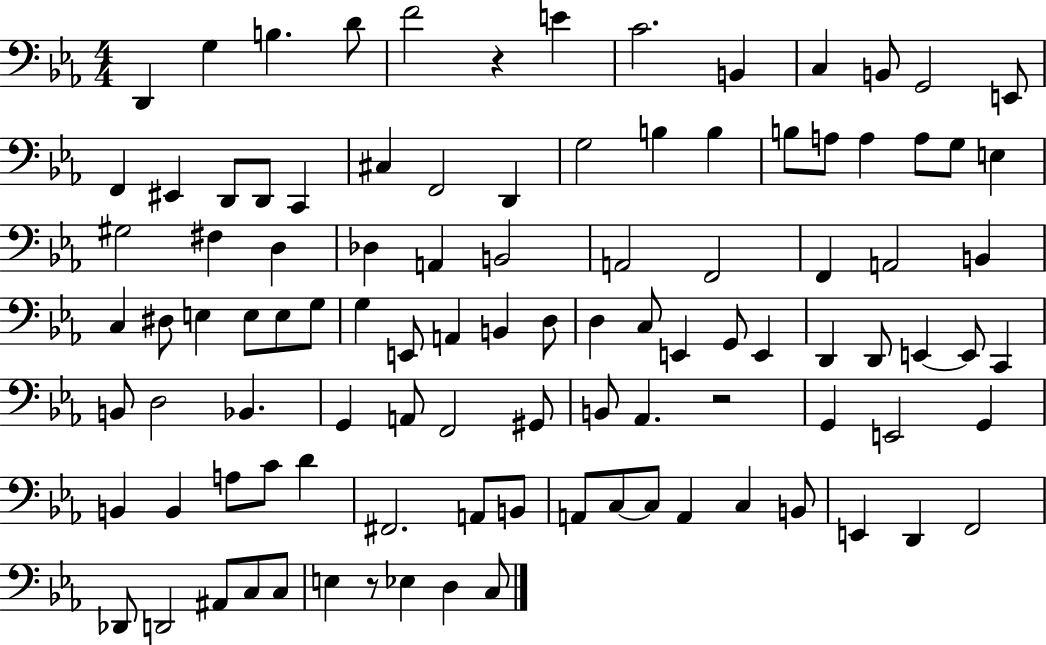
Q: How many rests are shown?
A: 3